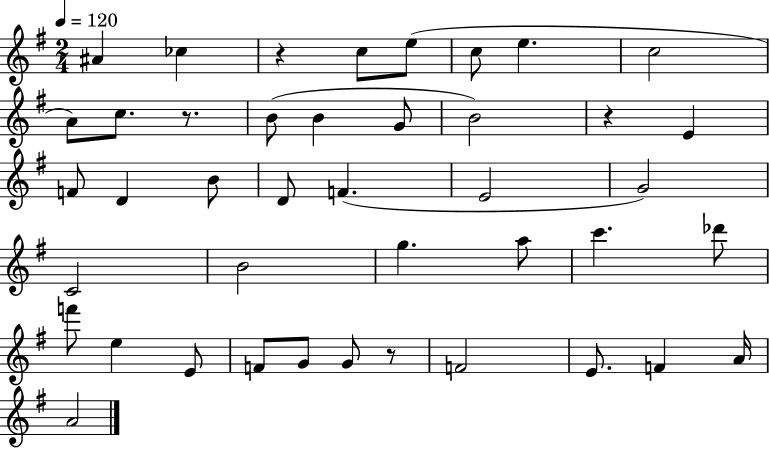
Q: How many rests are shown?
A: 4